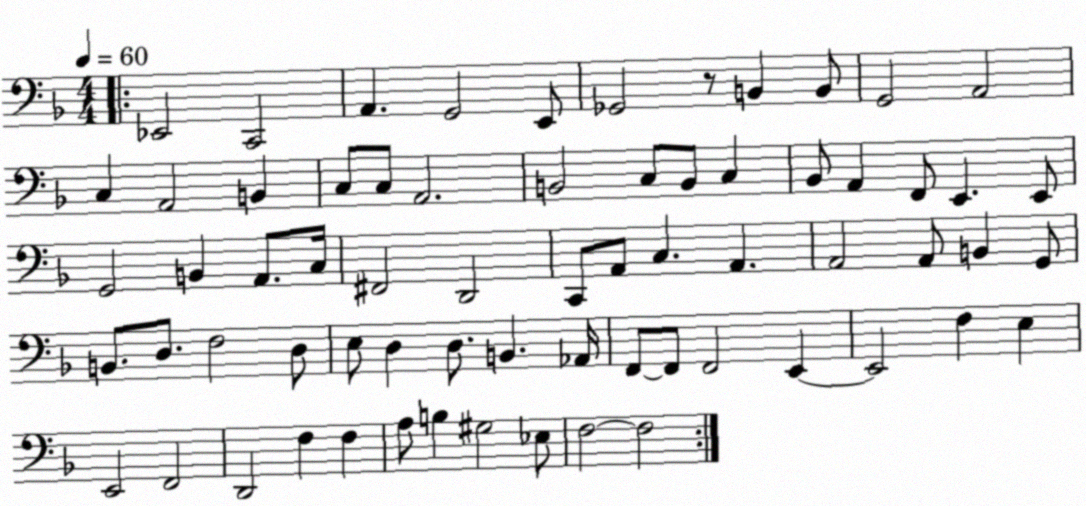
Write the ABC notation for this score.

X:1
T:
M:4/4
L:1/8
Q:1/4=60
K:F clef=bass
|: _E,,4 C,,4 | A,,3 G,,4 E,, | _G,,4 z =B,,2 =B,, | G,,4 A,,4 |
C,2 A,,4 =B,,2 | C, C, A,,6 | =B,,4 C, =B,, C,2 | B,, A,,2 F,, E,,3 E,, |
G,,4 =B,,2 A,,3/2 C,/2 | ^F,,4 D,,4 | C,, A,, C,3 A,,3 | A,,4 A,, =B,,2 G,, |
=B,,3/2 D,3/2 F,4 D, | E, D,2 D,3/2 =B,,3 _A,,/2 | F,,- F,, F,,4 E,,2- | E,,4 F,2 E,2 |
E,,4 F,,4 | D,,4 F,2 F,2 | A, =B,2 ^G,4 _E, | F,4- F,4 :|